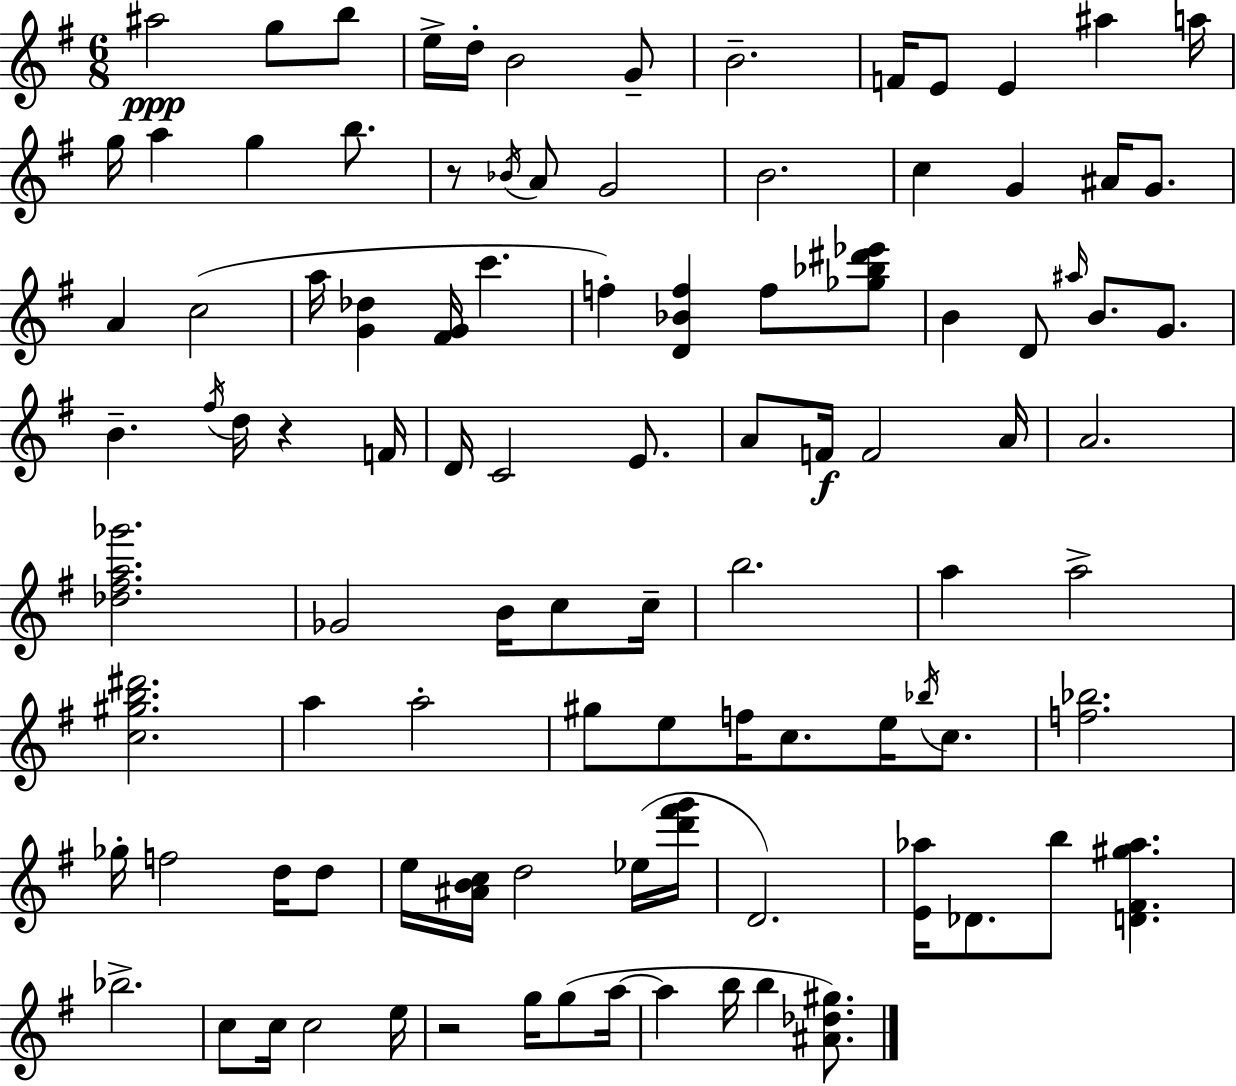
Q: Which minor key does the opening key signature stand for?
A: E minor